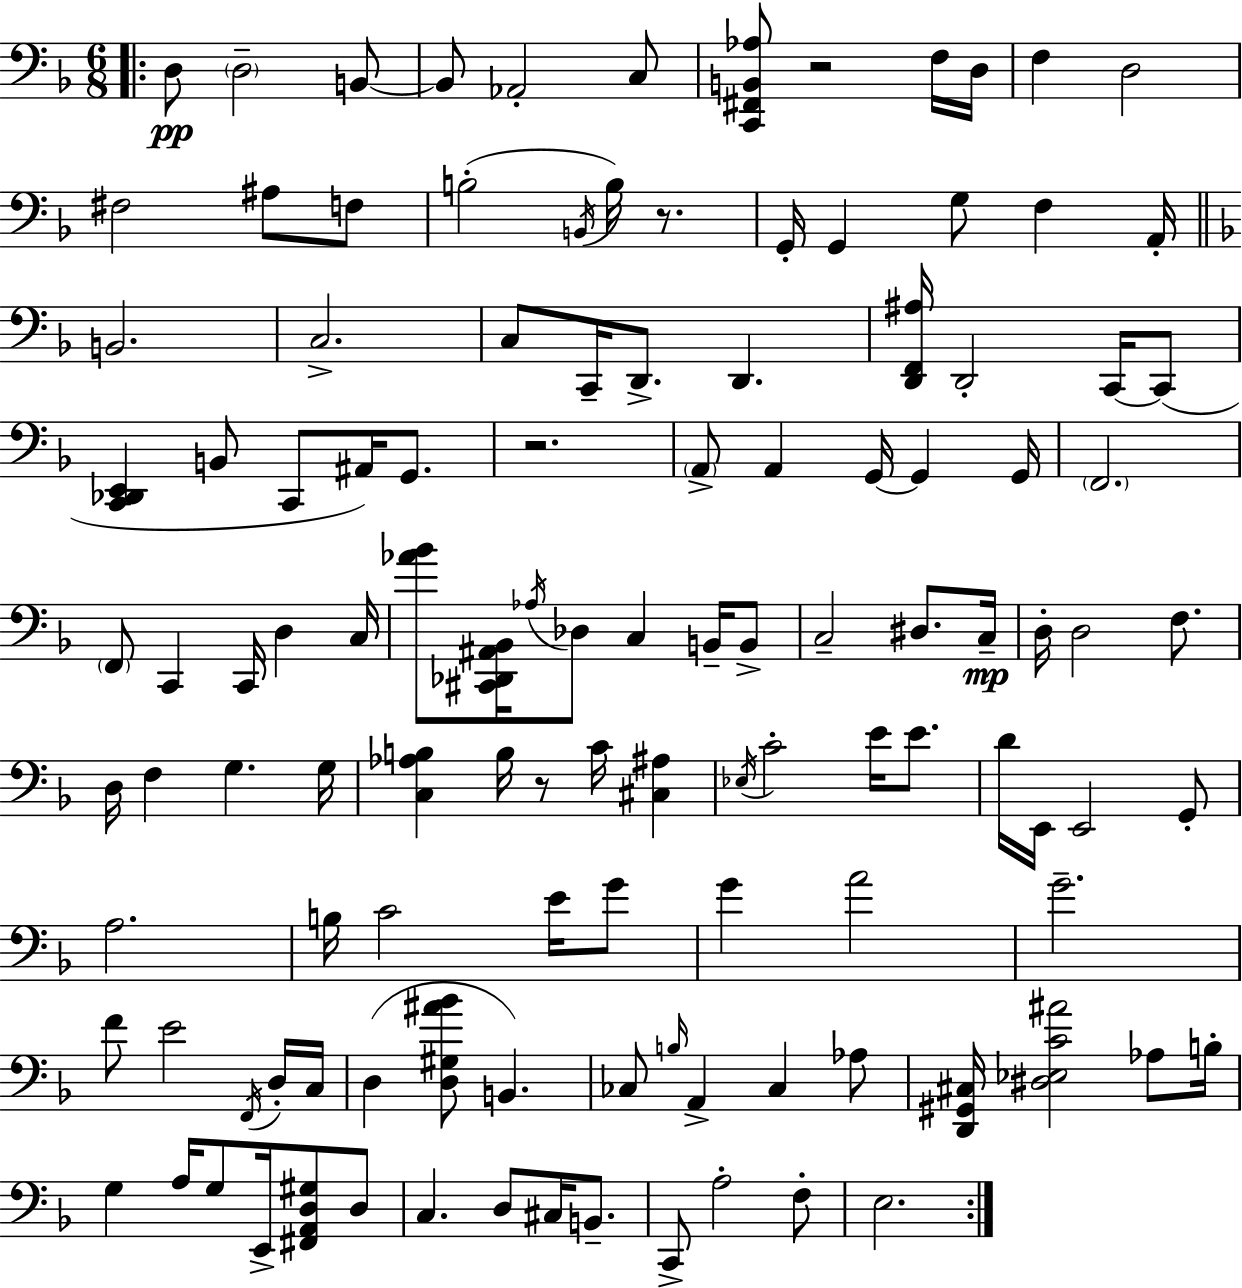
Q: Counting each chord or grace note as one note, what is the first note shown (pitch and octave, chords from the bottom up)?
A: D3